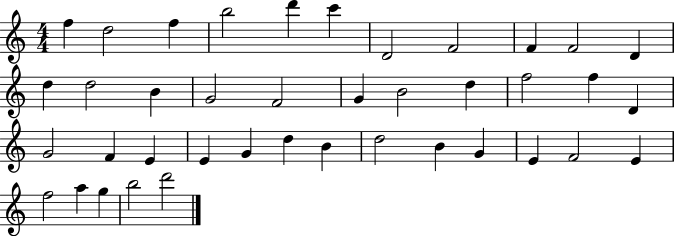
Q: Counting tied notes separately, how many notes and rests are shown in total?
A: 40